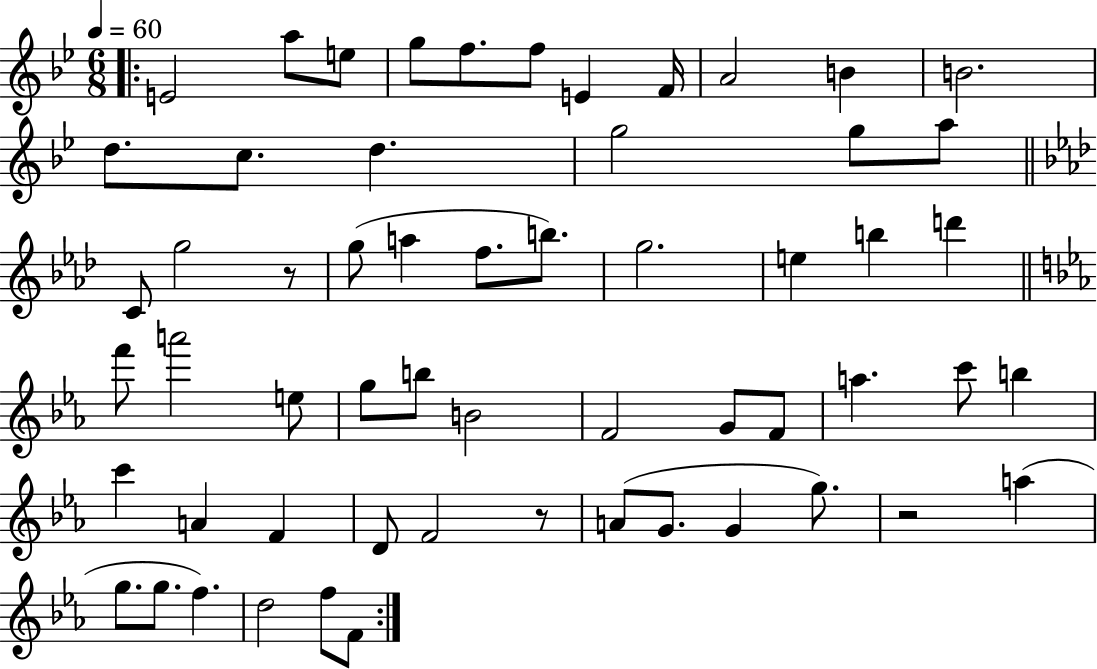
E4/h A5/e E5/e G5/e F5/e. F5/e E4/q F4/s A4/h B4/q B4/h. D5/e. C5/e. D5/q. G5/h G5/e A5/e C4/e G5/h R/e G5/e A5/q F5/e. B5/e. G5/h. E5/q B5/q D6/q F6/e A6/h E5/e G5/e B5/e B4/h F4/h G4/e F4/e A5/q. C6/e B5/q C6/q A4/q F4/q D4/e F4/h R/e A4/e G4/e. G4/q G5/e. R/h A5/q G5/e. G5/e. F5/q. D5/h F5/e F4/e